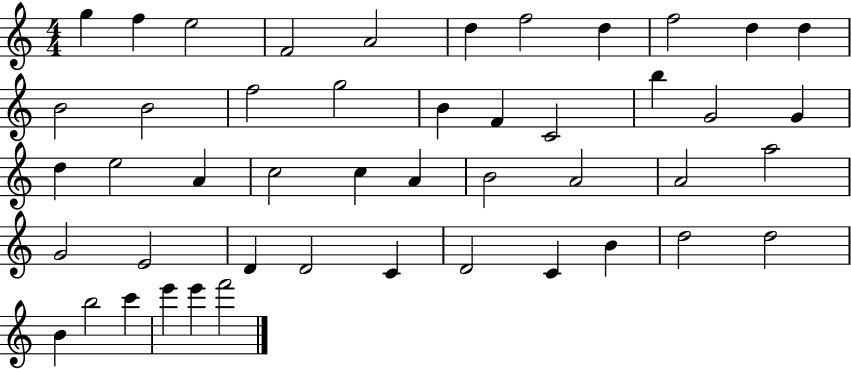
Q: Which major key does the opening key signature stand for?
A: C major